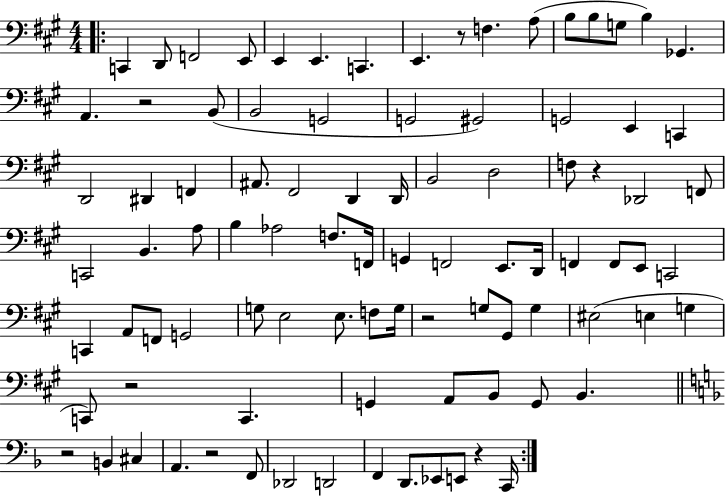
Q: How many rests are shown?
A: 8